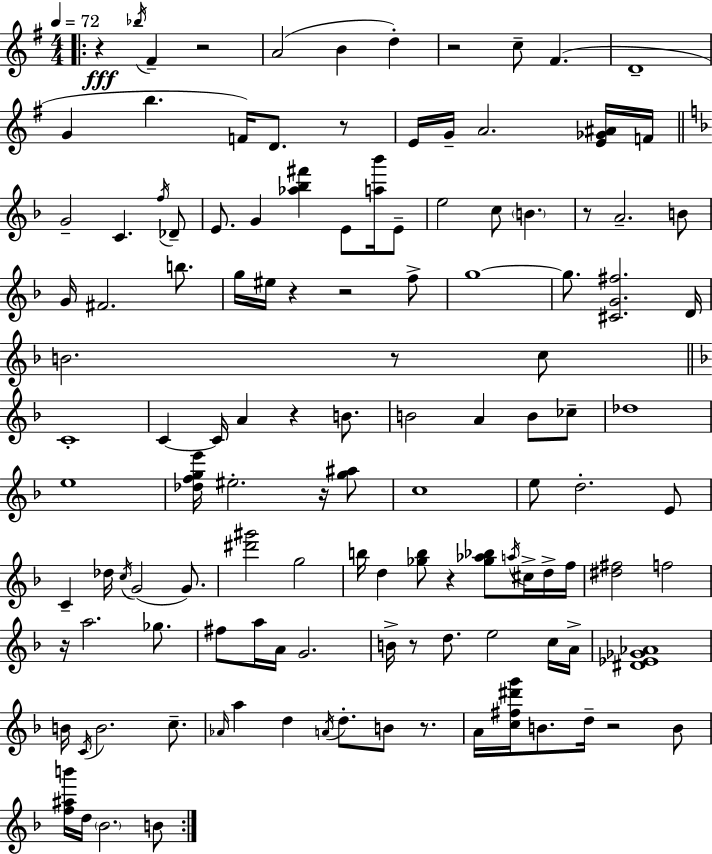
R/q {Bb5/s} F#4/q R/h A4/h B4/q D5/q R/h C5/e F#4/q. D4/w G4/q B5/q. F4/s D4/e. R/e E4/s G4/s A4/h. [E4,Gb4,A#4]/s F4/s G4/h C4/q. {F5/s} Db4/e E4/e. G4/q [Ab5,Bb5,F#6]/q E4/e [A5,Bb6]/s E4/e E5/h C5/e B4/q. R/e A4/h. B4/e G4/s F#4/h. B5/e. G5/s E#5/s R/q R/h F5/e G5/w G5/e. [C#4,G4,F#5]/h. D4/s B4/h. R/e C5/e C4/w C4/q C4/s A4/q R/q B4/e. B4/h A4/q B4/e Cb5/e Db5/w E5/w [Db5,F5,G5,E6]/s E#5/h. R/s [G5,A#5]/e C5/w E5/e D5/h. E4/e C4/q Db5/s {C5/s} G4/h G4/e. [D#6,G#6]/h G5/h B5/s D5/q [Gb5,B5]/e R/q [Gb5,Ab5,Bb5]/e {A5/s} C#5/s D5/s F5/s [D#5,F#5]/h F5/h R/s A5/h. Gb5/e. F#5/e A5/s A4/s G4/h. B4/s R/e D5/e. E5/h C5/s A4/s [D#4,Eb4,Gb4,Ab4]/w B4/s {C4/s} B4/h. C5/e. {Ab4/s} A5/q D5/q {A4/s} D5/e. B4/e R/e. A4/s [C5,F#5,D#6,G6]/s B4/e. D5/s R/h B4/e [F5,A#5,B6]/s D5/s Bb4/h. B4/e